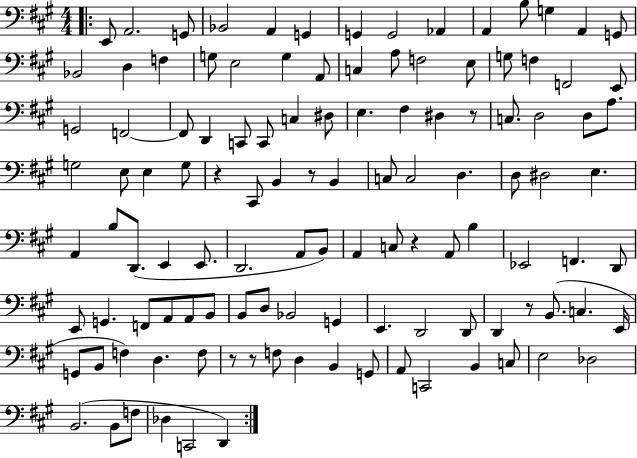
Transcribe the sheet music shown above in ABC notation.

X:1
T:
M:4/4
L:1/8
K:A clef=bass
|: E,, A,,6 =G,, | _B,,4 A,,2 =G,,2 | =G,,2 =G,,4 _A,,2 | A,,2 B, =G,2 A,,2 =G,, |
_B,,4 D,2 =F,2 | =G, E,4 =G,2 A,, | =C,2 A, =F,4 E, | =G, =F,2 =F,,4 E,, |
=G,,4 =F,,4- | =F,, D,,2 =C,, =C,, =C,2 ^D, | E,3 F,2 ^D,2 z | =C,3/2 D,4 D, A,3/2 |
=G,4 E, E,2 =G, | z2 C,, B,,2 z B,,2 | =C, =C,4 D,3 | D, ^D,4 E,3 |
A,,2 B, (D,,3/2 E,,2 E,,3/2 | D,,6 A,, B,,) | A,,2 =C, z2 A,, B,2 | _E,,4 =F,,3 D,, |
E,, =G,,3 =F,, A,, A,, B,, | B,, D, _B,,4 =G,,2 | E,,3 D,,4 D,, | D,,2 z (B,,3/2 =C,3 E,,/2 |
=G,, B,, =F,2) D,3 =F, | z z =F, D,2 B,,2 =G,, | A,, =C,,4 B,,2 =C, | E,4 _D,4 |
(B,,6 B,, =F, | _D,2 =C,,4 =D,,2) :|